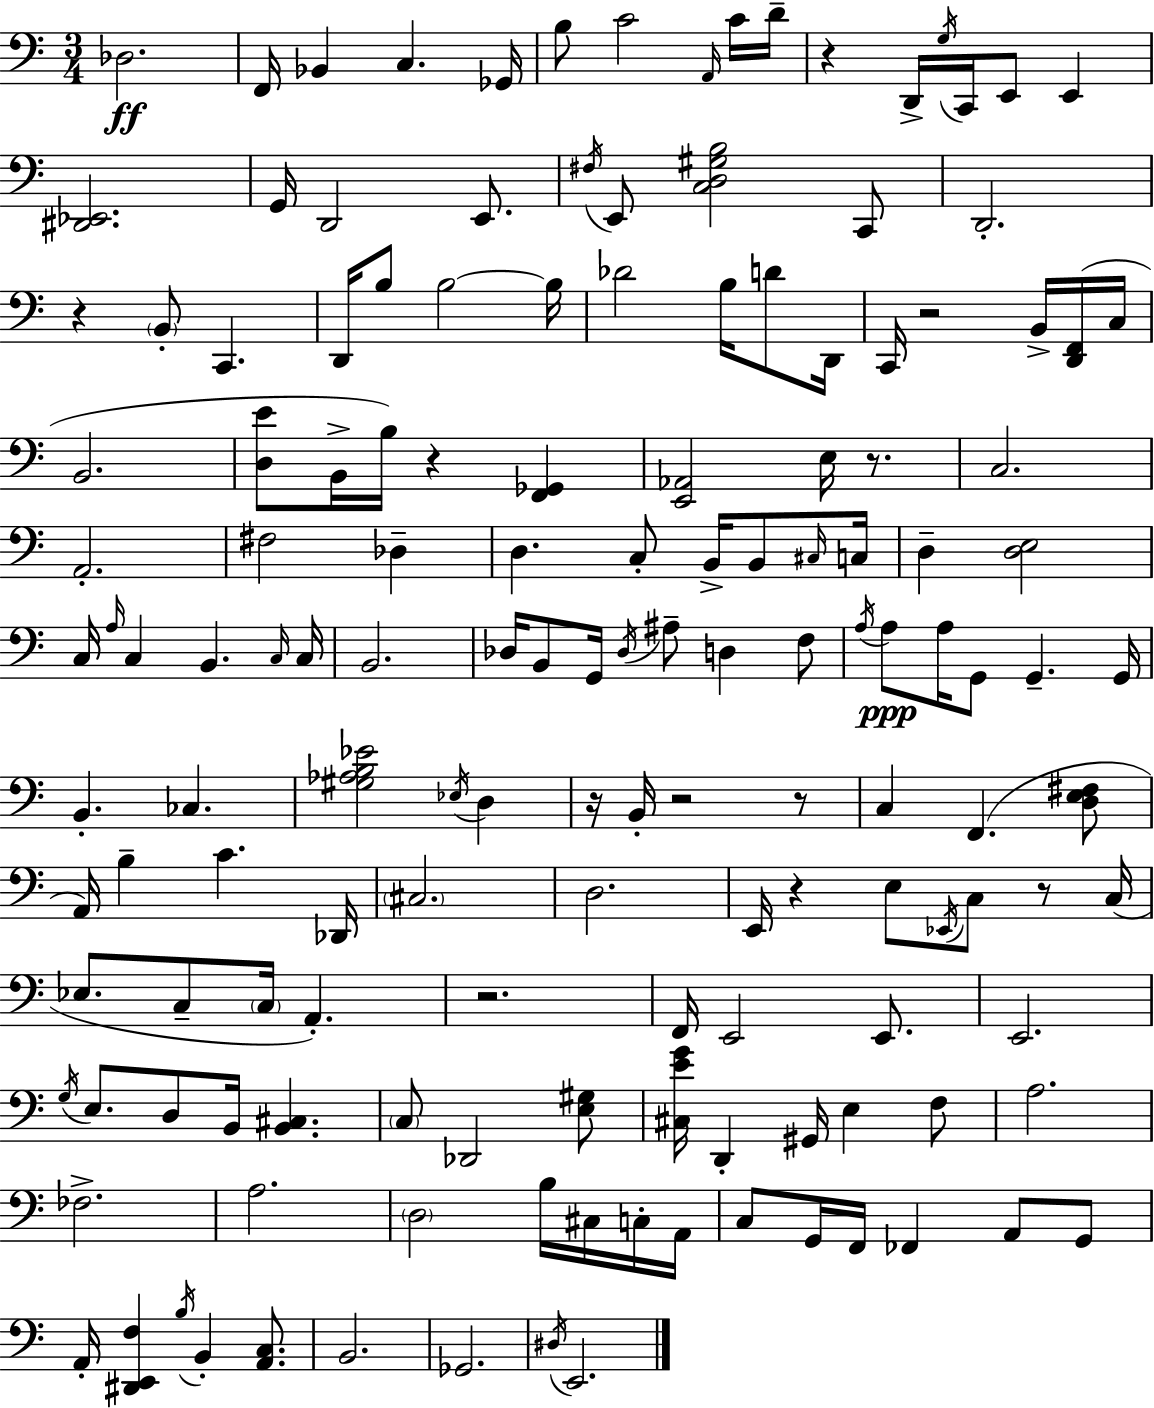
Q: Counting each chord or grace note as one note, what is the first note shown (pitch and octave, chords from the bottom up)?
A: Db3